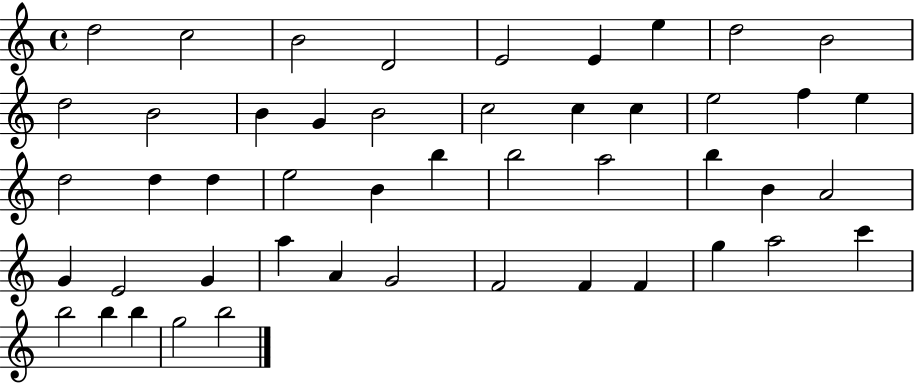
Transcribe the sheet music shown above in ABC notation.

X:1
T:
M:C
L:1/8
K:C
d4 c4 | B4 D4 | E4 E2 e2 | d4 B4 |
d4 B4 | B2 G2 B4 | c4 c2 c2 | e4 f2 e2 |
d4 d2 d2 | e4 B2 b2 | b4 a4 | b2 B2 A4 |
G2 E4 G2 | a2 A2 G4 | F4 F2 F2 | g2 a4 c'2 |
b4 b2 b2 | g4 b4 |]